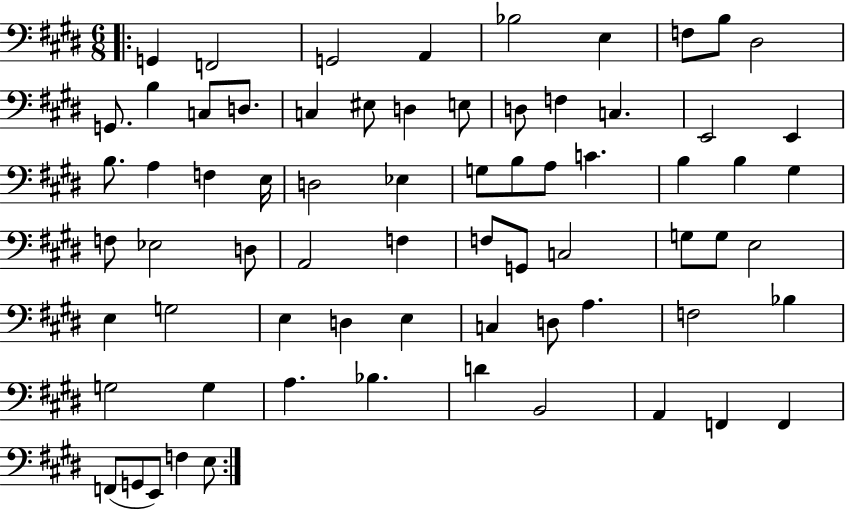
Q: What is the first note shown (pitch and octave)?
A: G2